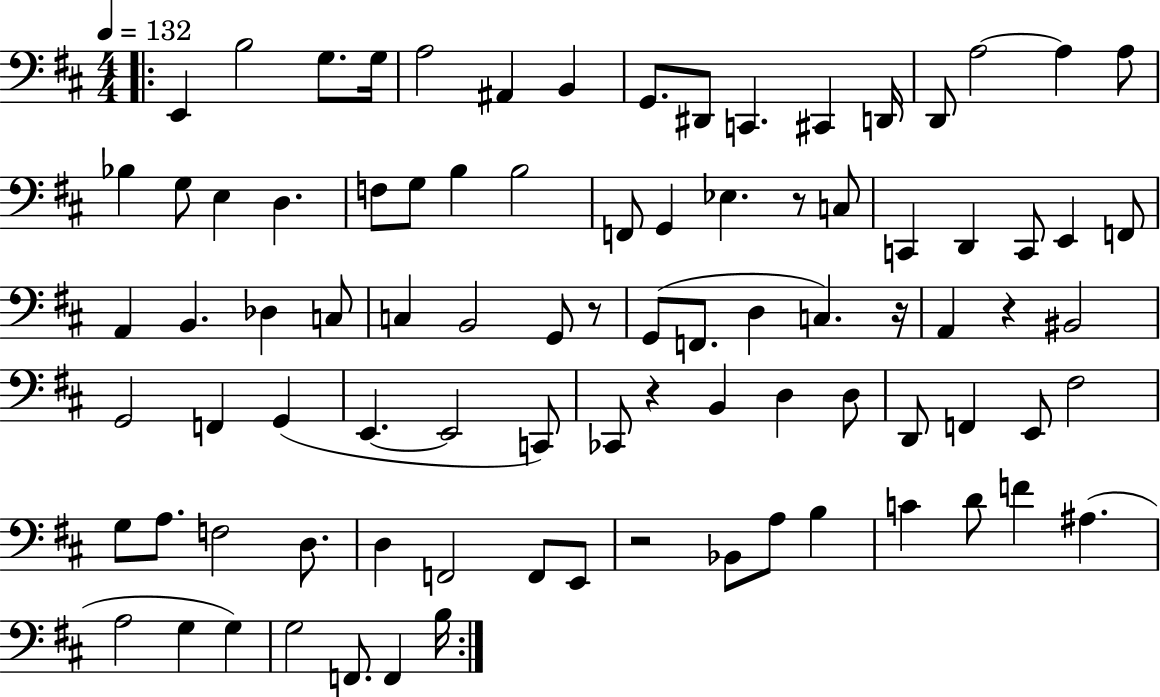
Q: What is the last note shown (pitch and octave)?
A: B3